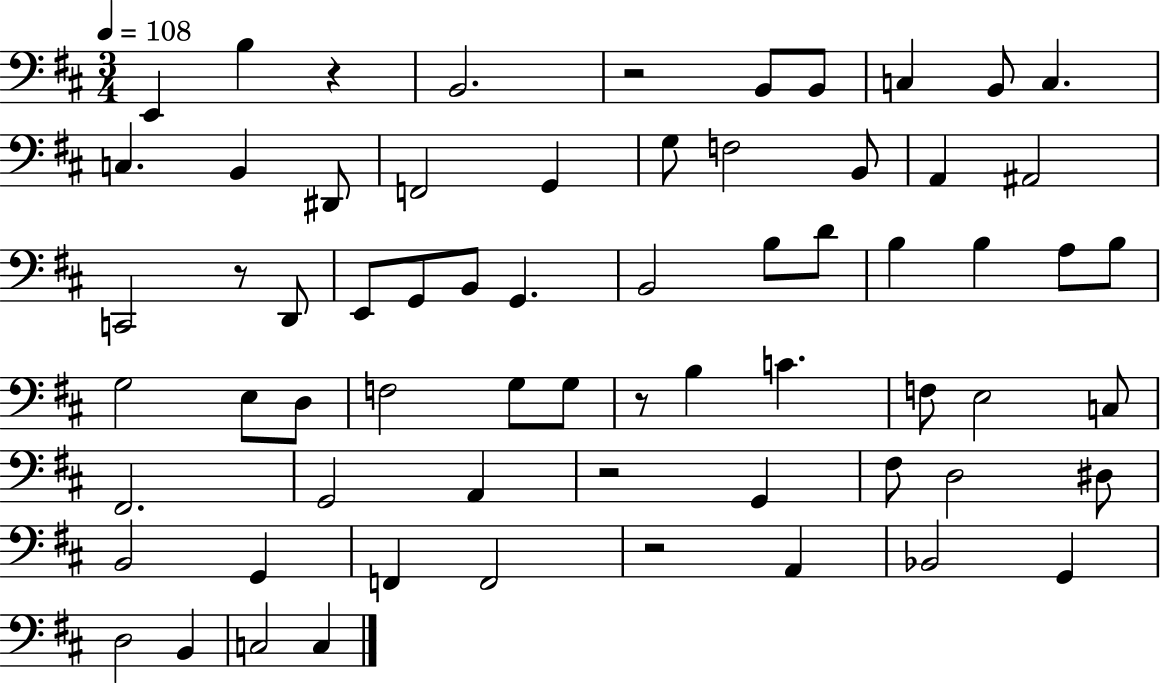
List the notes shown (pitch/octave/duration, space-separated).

E2/q B3/q R/q B2/h. R/h B2/e B2/e C3/q B2/e C3/q. C3/q. B2/q D#2/e F2/h G2/q G3/e F3/h B2/e A2/q A#2/h C2/h R/e D2/e E2/e G2/e B2/e G2/q. B2/h B3/e D4/e B3/q B3/q A3/e B3/e G3/h E3/e D3/e F3/h G3/e G3/e R/e B3/q C4/q. F3/e E3/h C3/e F#2/h. G2/h A2/q R/h G2/q F#3/e D3/h D#3/e B2/h G2/q F2/q F2/h R/h A2/q Bb2/h G2/q D3/h B2/q C3/h C3/q